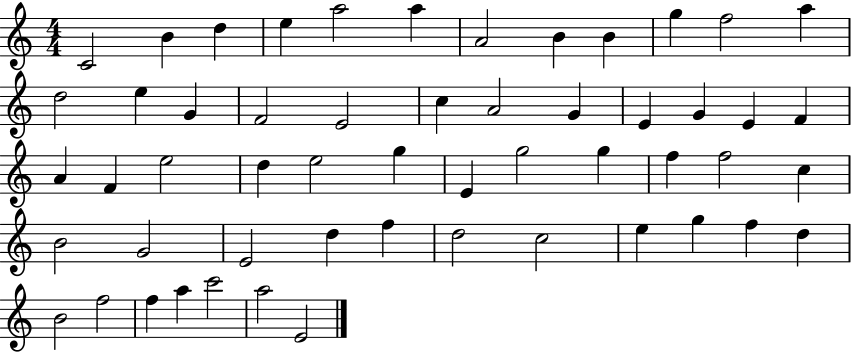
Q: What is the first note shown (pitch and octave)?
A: C4